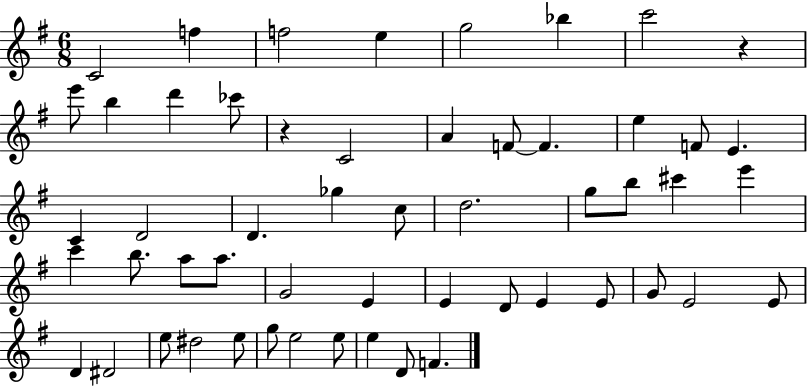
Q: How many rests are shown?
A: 2